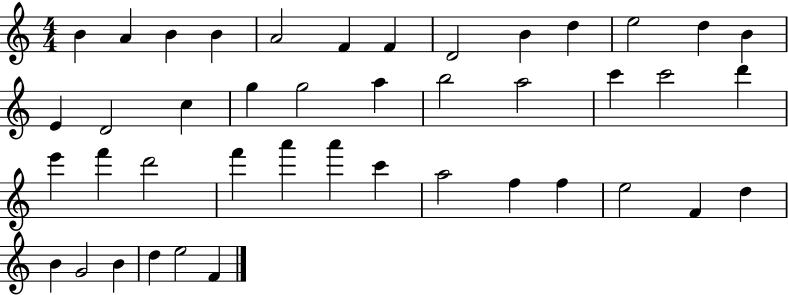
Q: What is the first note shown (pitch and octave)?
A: B4